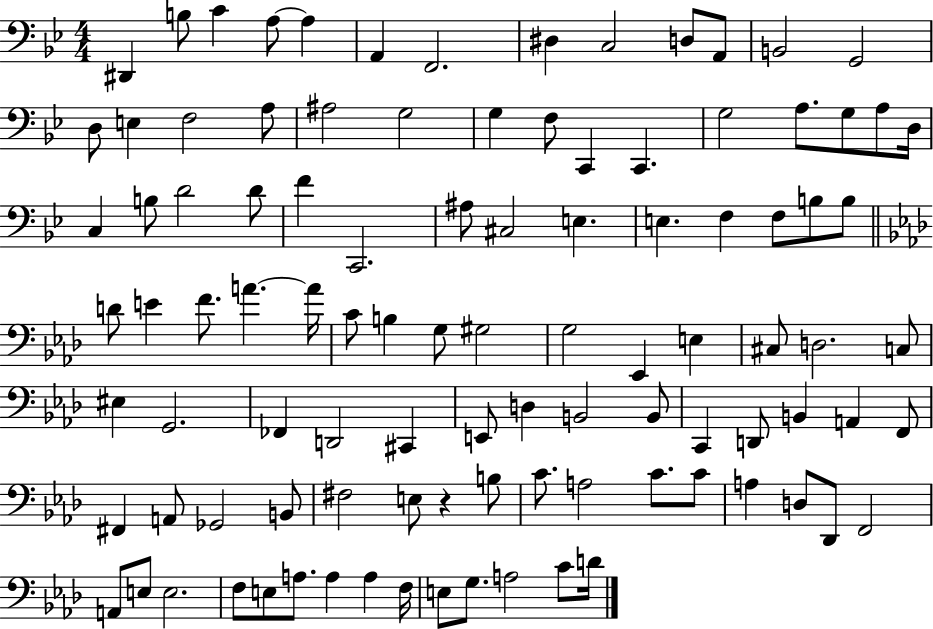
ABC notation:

X:1
T:
M:4/4
L:1/8
K:Bb clef=bass
^D,,2 =B, C2 A,- A,2 | A,,2 F,,6 | ^D,2 C,4 =D, A,, | =B,,4 G,,4 |
D, =E,2 F,4 A, | ^A,4 G,4 | G,2 F, C,,2 C,,3 | G,4 A,3/2 G, A, D,/2 |
C,2 =B, D4 D | F2 C,,6 | ^A, ^C,4 =E,3 | =E,3 F,2 F, =B, =B, ||
K:Ab clef=bass
=D =E2 F3/2 =A3- =A/2 | C =B,2 G, ^G,4 | G,4 E,,2 =E,2 | ^C, =D,6 =C, |
^E,2 G,,6 | _F,,2 =D,,4 ^C,,2 | =E,, =D,2 =B,,4 =B,, | C,,2 =D,, =B,,2 =A,,2 F,, |
^F,,2 =A,, _G,,4 =B,, | ^F,4 =E, z2 =B, | C3/2 =A,4 C3/2 C | =A,2 =D, _D,, F,,4 |
=A,, =E, =E,6 | F, =E, =A,3/2 =A,2 =A,2 F,/2 | =E, G,3/2 =A,4 C =D/2 |]